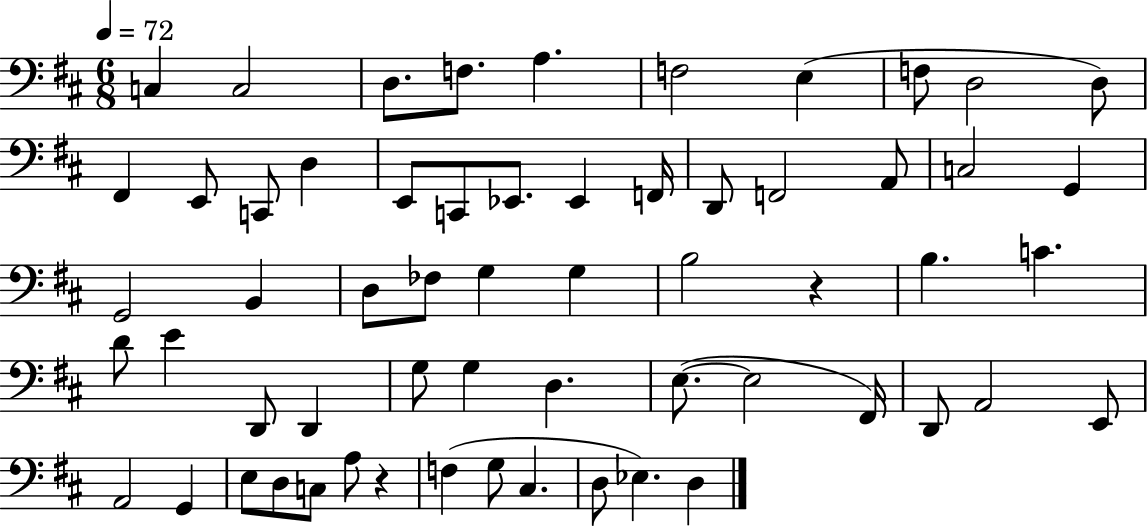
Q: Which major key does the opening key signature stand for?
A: D major